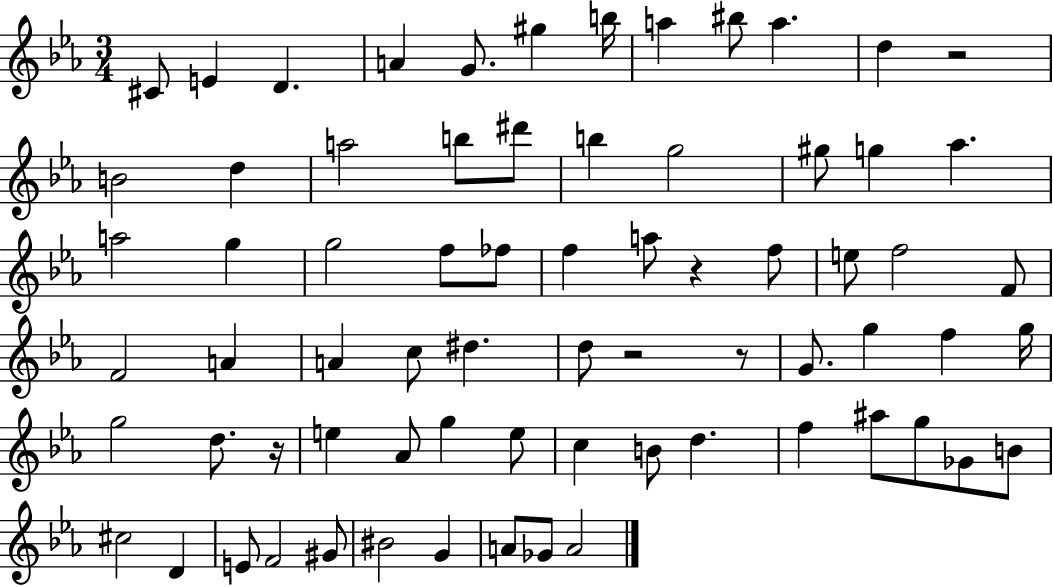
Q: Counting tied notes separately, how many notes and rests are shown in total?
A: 71